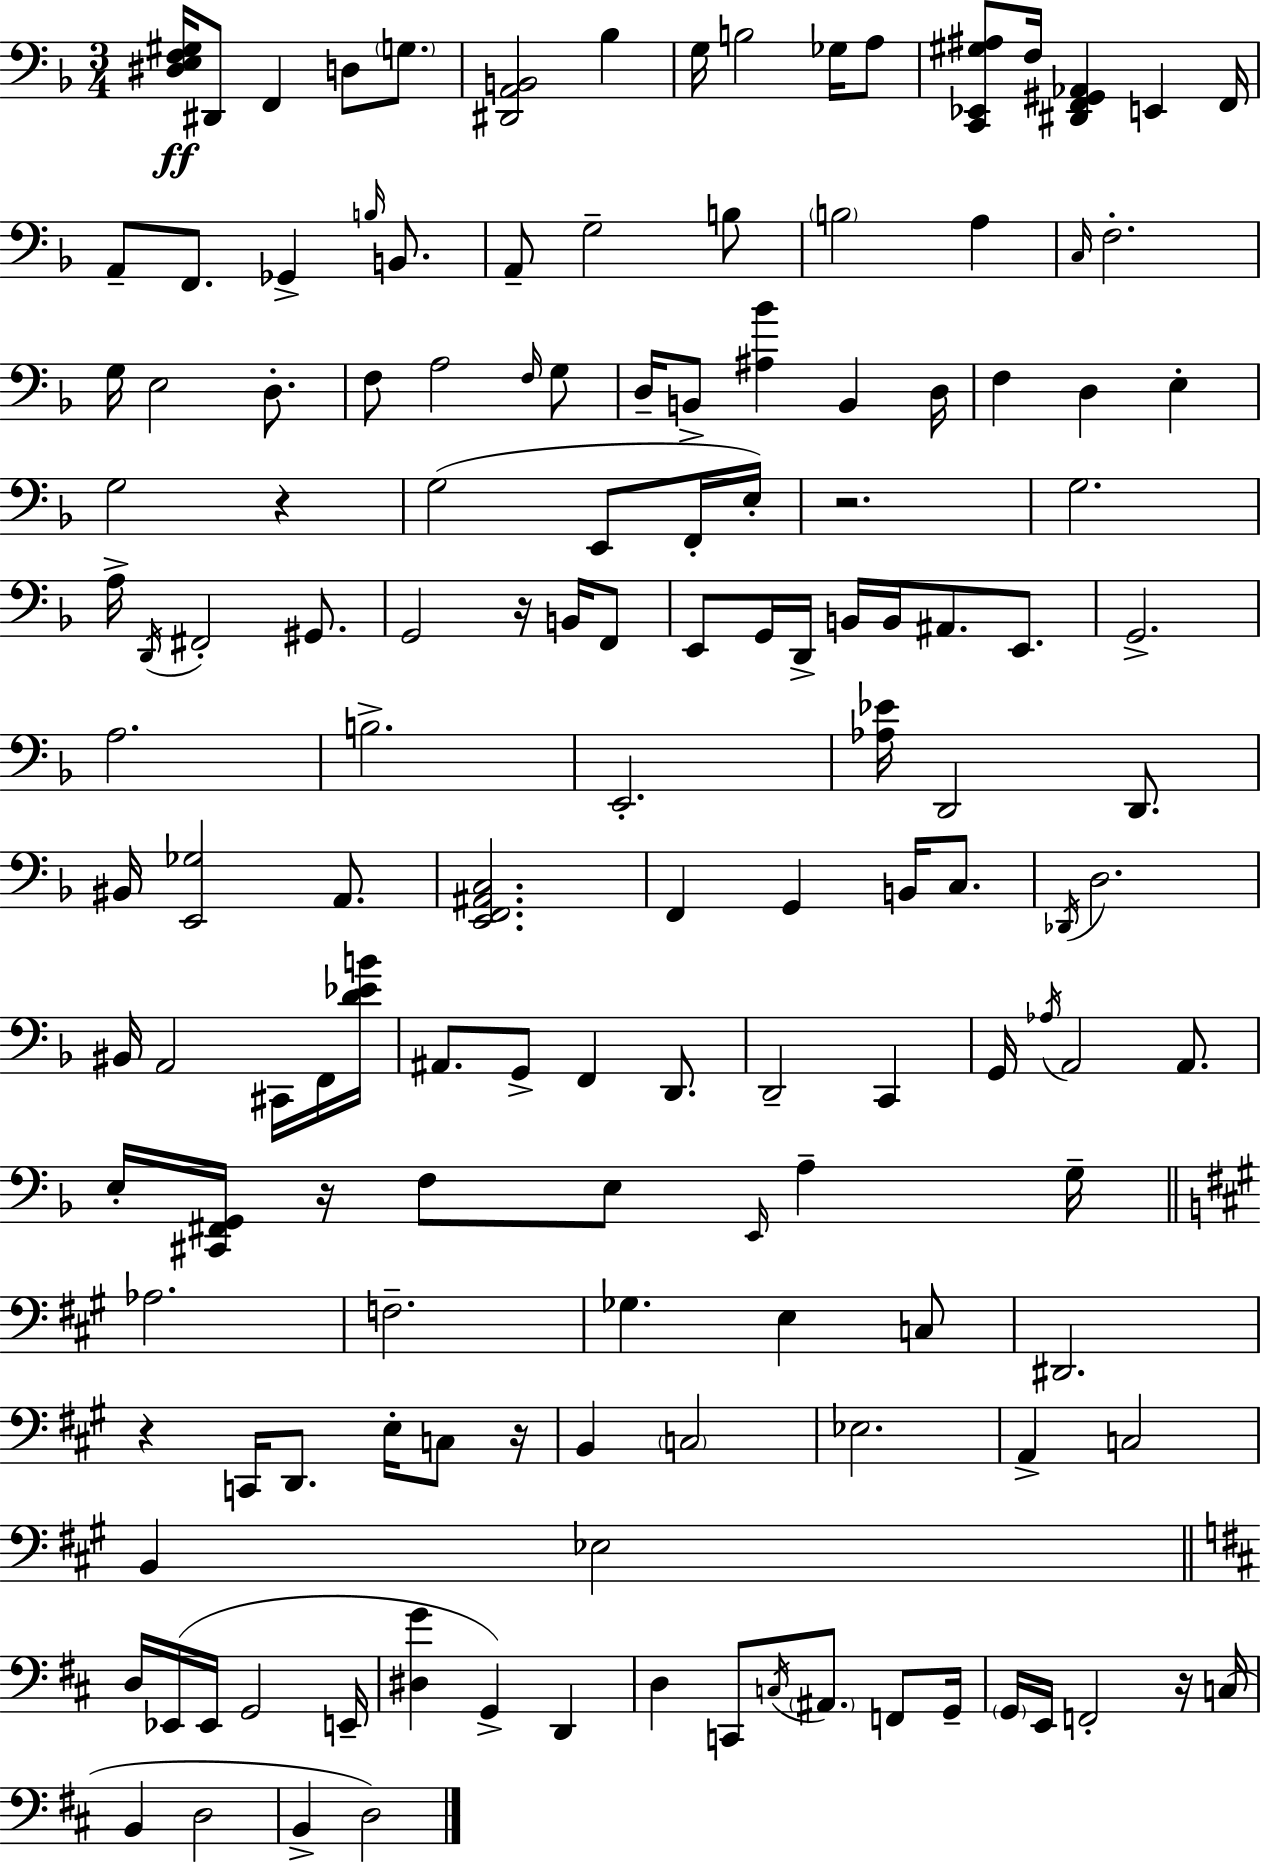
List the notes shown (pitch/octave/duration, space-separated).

[D#3,E3,F3,G#3]/s D#2/e F2/q D3/e G3/e. [D#2,A2,B2]/h Bb3/q G3/s B3/h Gb3/s A3/e [C2,Eb2,G#3,A#3]/e F3/s [D#2,F2,G#2,Ab2]/q E2/q F2/s A2/e F2/e. Gb2/q {B3/s} B2/e. A2/e G3/h B3/e B3/h A3/q {C3/s} F3/h. G3/s E3/h D3/e. F3/e A3/h {F3/s} G3/e D3/s B2/e [A#3,Bb4]/q B2/q D3/s F3/q D3/q E3/q G3/h R/q G3/h E2/e F2/s E3/s R/h. G3/h. A3/s {D2/s} F#2/h G#2/e. G2/h R/s B2/s F2/e E2/e G2/s D2/s B2/s B2/s A#2/e. E2/e. G2/h. A3/h. B3/h. E2/h. [Ab3,Eb4]/s D2/h D2/e. B#2/s [E2,Gb3]/h A2/e. [E2,F2,A#2,C3]/h. F2/q G2/q B2/s C3/e. {Db2/s} D3/h. B#2/s A2/h C#2/s F2/s [D4,Eb4,B4]/s A#2/e. G2/e F2/q D2/e. D2/h C2/q G2/s {Ab3/s} A2/h A2/e. E3/s [C#2,F#2,G2]/s R/s F3/e E3/e {E2/s} A3/q G3/s Ab3/h. F3/h. Gb3/q. E3/q C3/e D#2/h. R/q C2/s D2/e. E3/s C3/e R/s B2/q C3/h Eb3/h. A2/q C3/h B2/q Eb3/h D3/s Eb2/s Eb2/s G2/h E2/s [D#3,G4]/q G2/q D2/q D3/q C2/e {C3/s} A#2/e. F2/e G2/s G2/s E2/s F2/h R/s C3/s B2/q D3/h B2/q D3/h